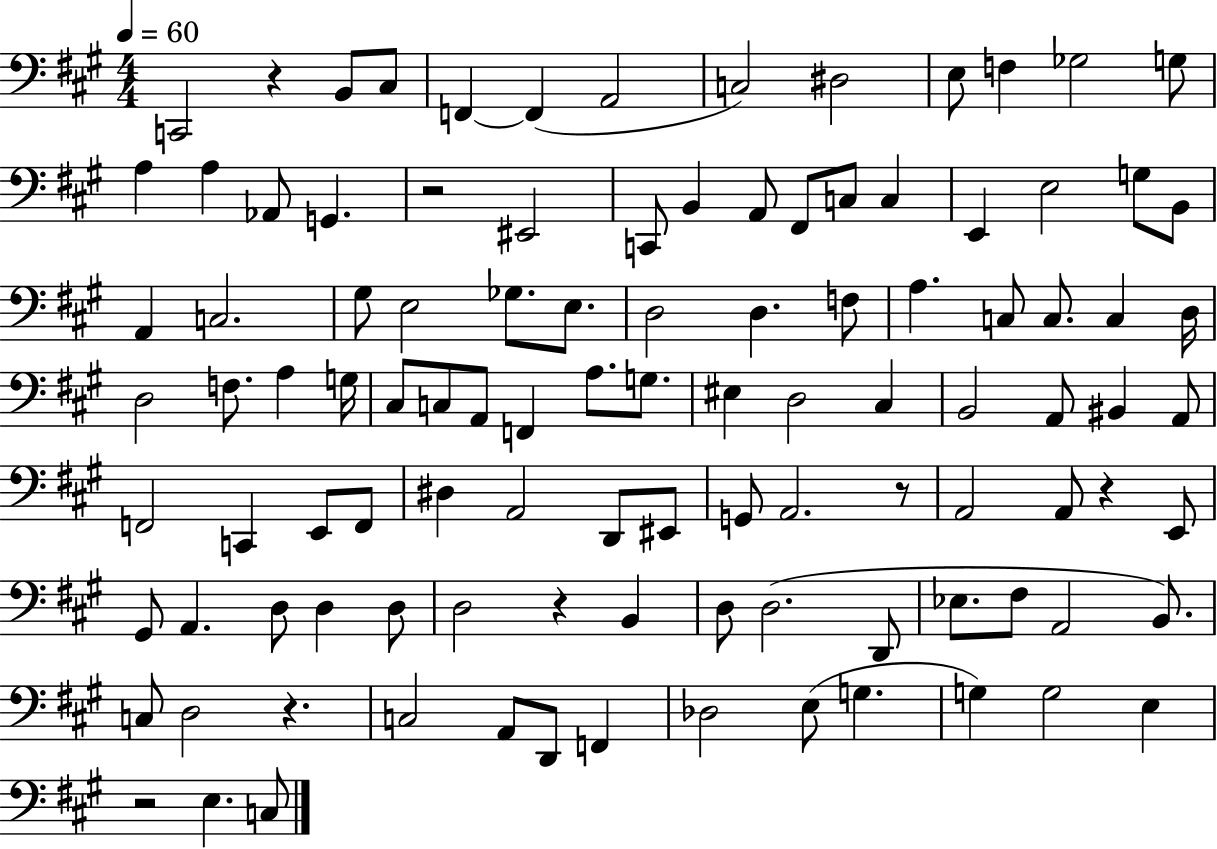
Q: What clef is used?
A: bass